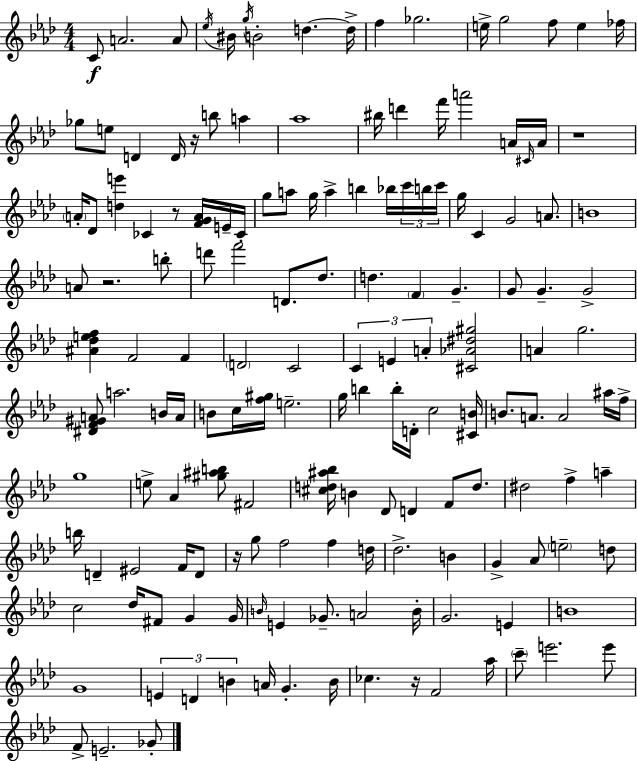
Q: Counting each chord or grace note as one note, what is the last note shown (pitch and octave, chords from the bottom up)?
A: Gb4